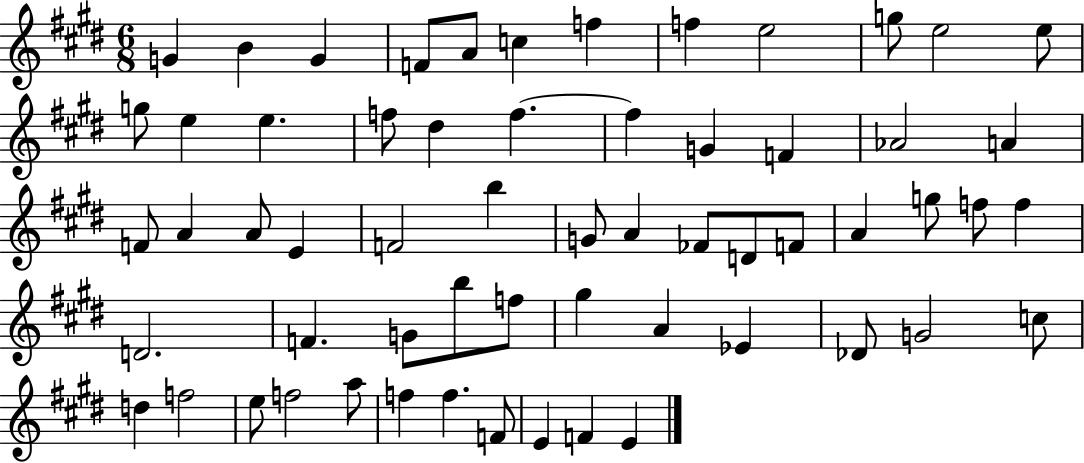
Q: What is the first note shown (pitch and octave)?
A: G4